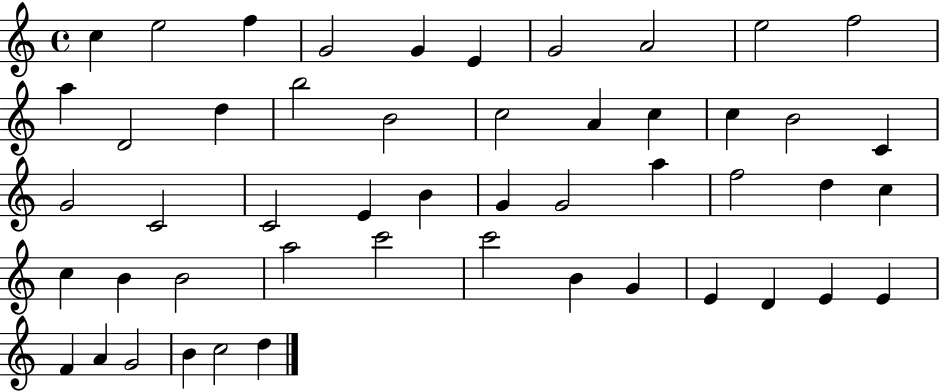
X:1
T:
M:C
L:1/8
K:C
c2 e4 f2 | G4 G2 E2 | G4 A4 | e4 f4 |
a2 D4 d2 | b4 B4 | c4 A2 c2 | c2 B4 C2 |
G4 C4 | C4 E2 B2 | G2 G4 a2 | f4 d2 c2 |
c2 B2 B4 | a4 c'4 | c'4 B2 G2 | E2 D2 E2 E2 |
F2 A2 G4 | B2 c4 d2 |]